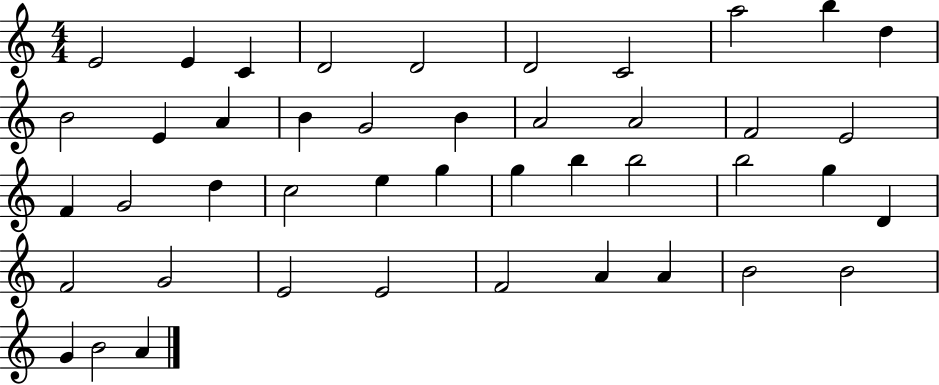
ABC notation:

X:1
T:
M:4/4
L:1/8
K:C
E4 E2 C2 | D4 D4 | D4 C4 | a4 b2 d2 |
B4 E2 A2 | B2 G4 B2 | A4 A4 | F4 E4 |
F2 G4 d2 | c4 e2 g2 | g2 b2 b4 | b4 g2 D2 |
F4 G4 | E4 E4 | F4 A2 A2 | B4 B4 |
G2 B4 A2 |]